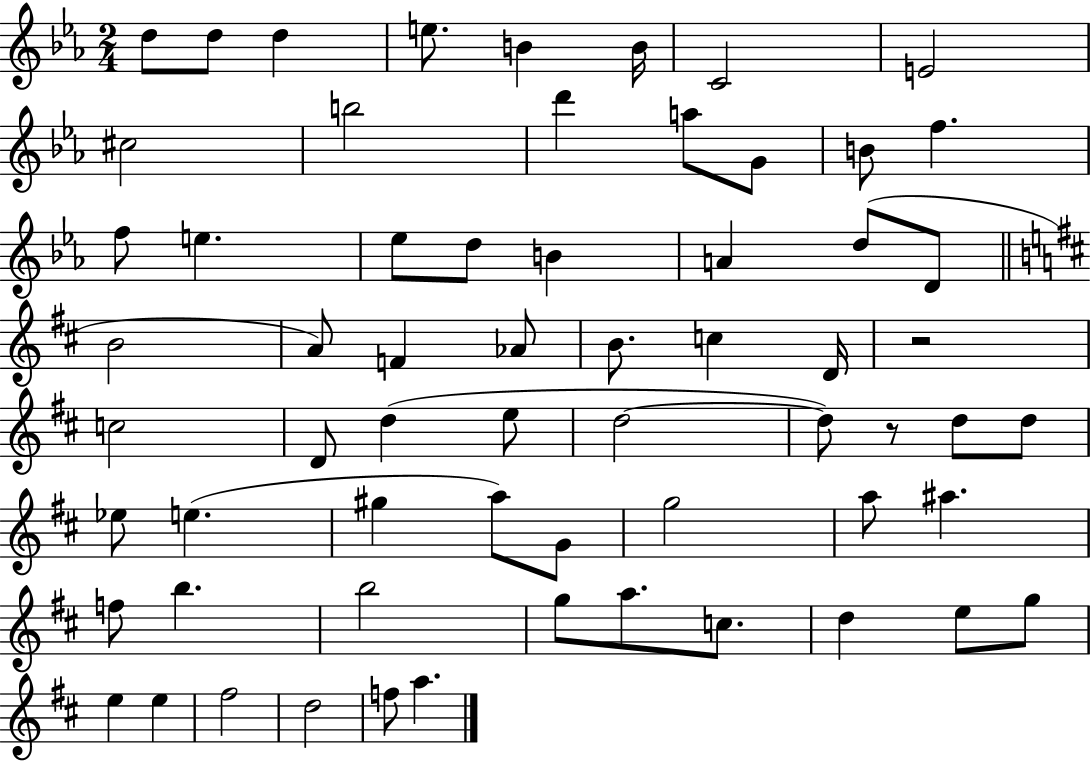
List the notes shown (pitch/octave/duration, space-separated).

D5/e D5/e D5/q E5/e. B4/q B4/s C4/h E4/h C#5/h B5/h D6/q A5/e G4/e B4/e F5/q. F5/e E5/q. Eb5/e D5/e B4/q A4/q D5/e D4/e B4/h A4/e F4/q Ab4/e B4/e. C5/q D4/s R/h C5/h D4/e D5/q E5/e D5/h D5/e R/e D5/e D5/e Eb5/e E5/q. G#5/q A5/e G4/e G5/h A5/e A#5/q. F5/e B5/q. B5/h G5/e A5/e. C5/e. D5/q E5/e G5/e E5/q E5/q F#5/h D5/h F5/e A5/q.